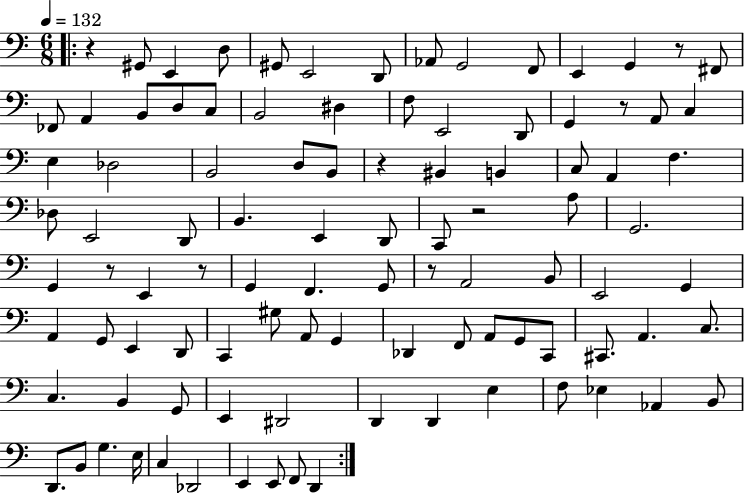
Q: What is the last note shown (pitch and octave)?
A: D2